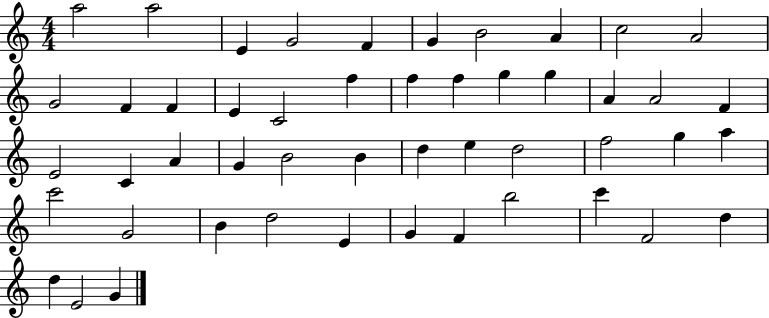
X:1
T:
M:4/4
L:1/8
K:C
a4 a4 | E2 G4 F2 | G2 B4 A2 | c4 A4 |
G4 F2 F2 | E2 C4 f2 | f2 f2 g2 g2 | A2 A4 F2 |
E4 C2 A2 | G2 B4 B2 | d2 e2 d4 | f4 g2 a2 |
c'4 G4 | B2 d4 E2 | G2 F2 b4 | c'2 F4 d2 |
d2 E4 G2 |]